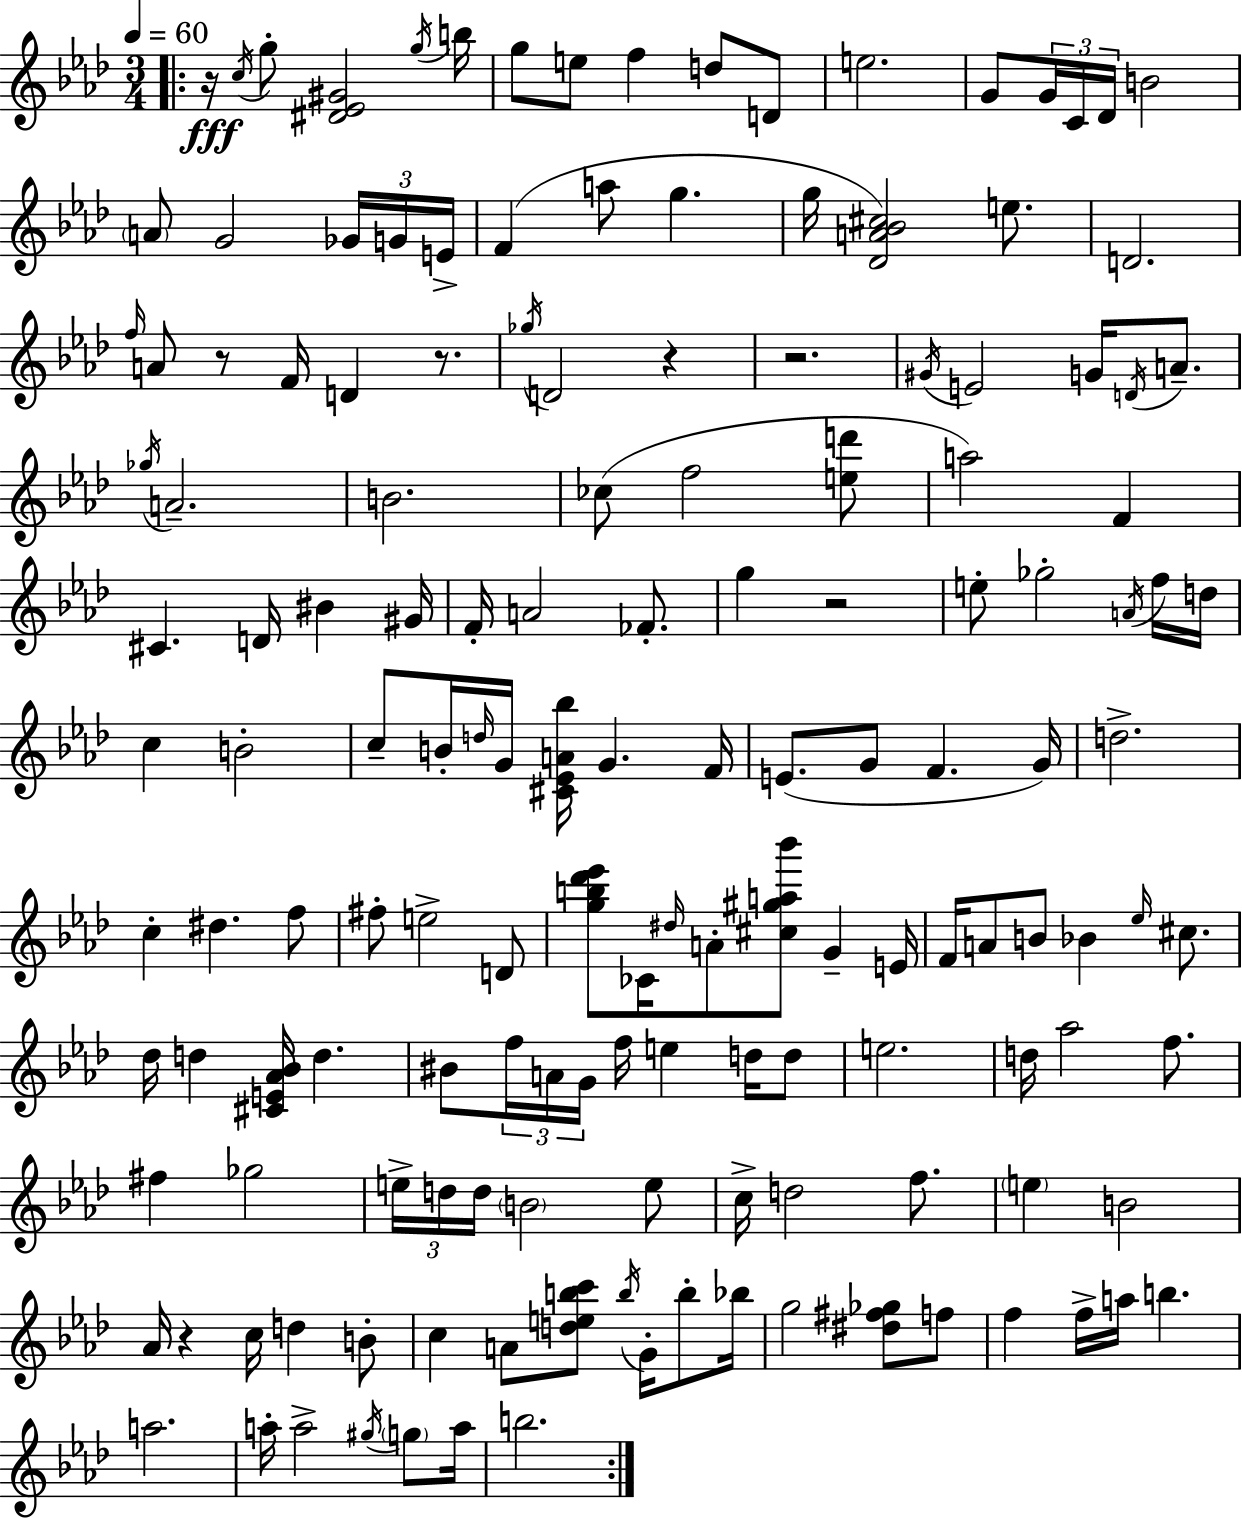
R/s {C5/s} G5/e [D#4,Eb4,G#4]/h {G5/s} B5/s G5/e E5/e F5/q D5/e D4/e E5/h. G4/e 3(G4/s C4/s Db4/s) B4/h A4/e G4/h 3(Gb4/s G4/s E4/s) F4/q A5/e G5/q. G5/s [Db4,A4,Bb4,C#5]/h E5/e. D4/h. {F5/s} A4/e R/e F4/s D4/q R/e. {Gb5/s} D4/h R/q R/h. {G#4/s} E4/h G4/s {D4/s} A4/e. {Gb5/s} A4/h. B4/h. Cb5/e F5/h [E5,D6]/e A5/h F4/q C#4/q. D4/s B#4/q G#4/s F4/s A4/h Fb4/e. G5/q R/h E5/e Gb5/h {A4/s} F5/s D5/s C5/q B4/h C5/e B4/s {D5/s} G4/s [C#4,Eb4,A4,Bb5]/s G4/q. F4/s E4/e. G4/e F4/q. G4/s D5/h. C5/q D#5/q. F5/e F#5/e E5/h D4/e [G5,B5,Db6,Eb6]/e Cb4/s {D#5/s} A4/e [C#5,G#5,A5,Bb6]/e G4/q E4/s F4/s A4/e B4/e Bb4/q {Eb5/s} C#5/e. Db5/s D5/q [C#4,E4,Ab4,Bb4]/s D5/q. B#4/e 3(F5/s A4/s G4/s) F5/s E5/q D5/s D5/e E5/h. D5/s Ab5/h F5/e. F#5/q Gb5/h 3(E5/s D5/s D5/s) B4/h E5/e C5/s D5/h F5/e. E5/q B4/h Ab4/s R/q C5/s D5/q B4/e C5/q A4/e [D5,E5,B5,C6]/e {B5/s} G4/s B5/e Bb5/s G5/h [D#5,F#5,Gb5]/e F5/e F5/q F5/s A5/s B5/q. A5/h. A5/s A5/h {G#5/s} G5/e A5/s B5/h.